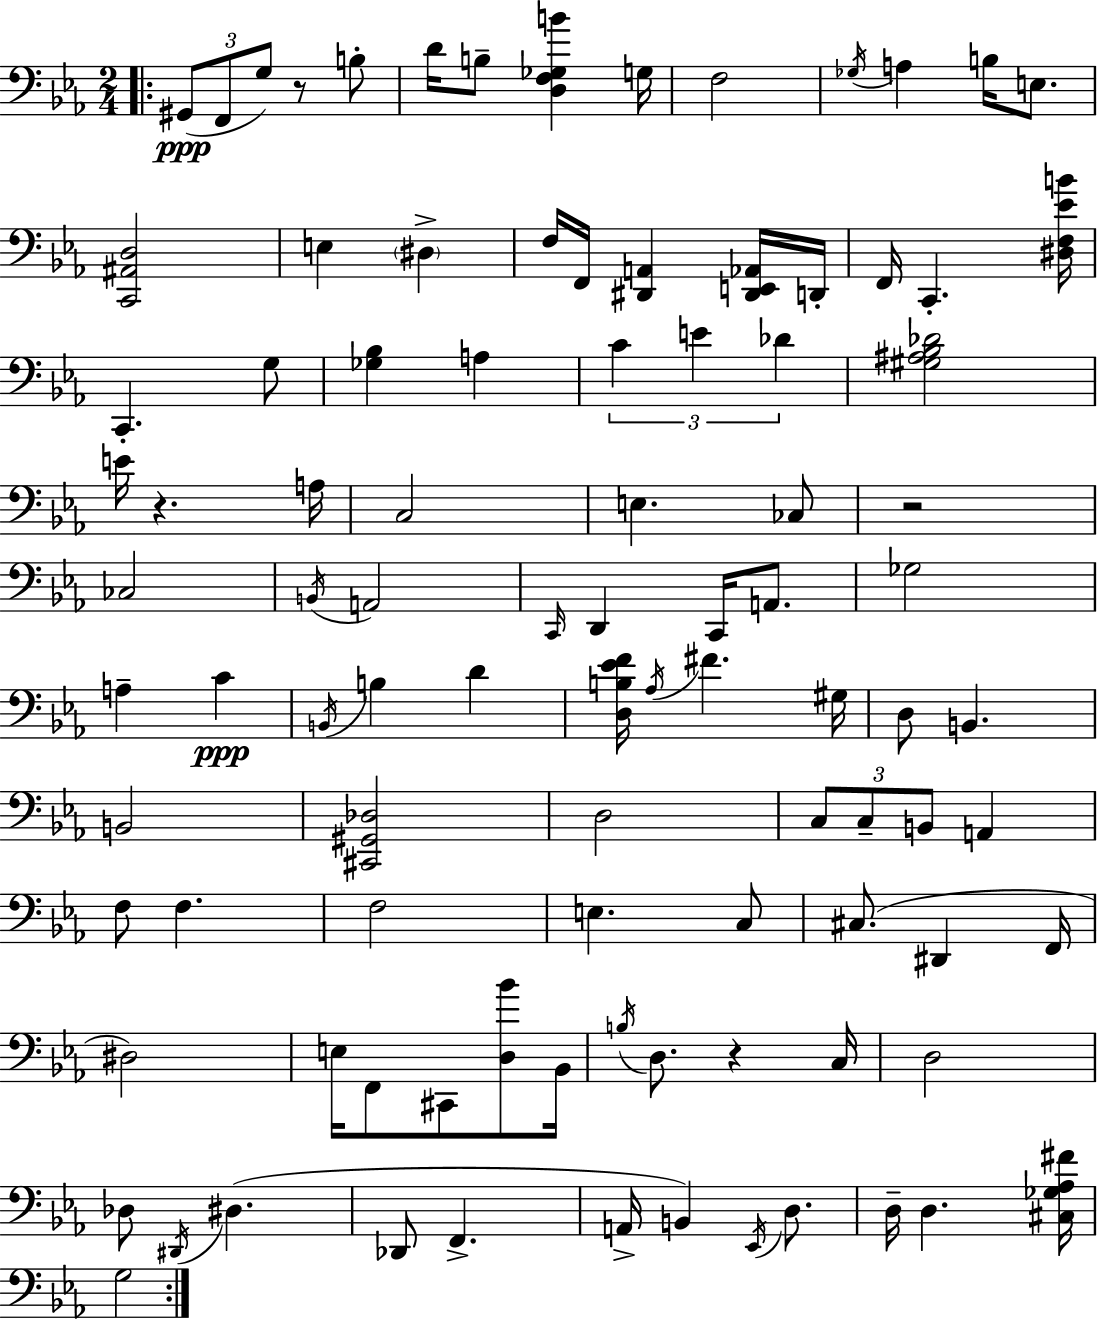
{
  \clef bass
  \numericTimeSignature
  \time 2/4
  \key c \minor
  \repeat volta 2 { \bar ".|:" \tuplet 3/2 { gis,8(\ppp f,8 g8) } r8 b8-. | d'16 b8-- <d f ges b'>4 g16 | f2 | \acciaccatura { ges16 } a4 b16 e8. | \break <c, ais, d>2 | e4 \parenthesize dis4-> | f16 f,16 <dis, a,>4 <dis, e, aes,>16 d,16-. | f,16 c,4.-. <dis f ees' b'>16 | \break c,4.-. g8 | <ges bes>4 a4 | \tuplet 3/2 { c'4 e'4 des'4 } | <gis ais bes des'>2 | \break e'16 r4. a16 | c2 | e4. ces8 | r2 | \break ces2 | \acciaccatura { b,16 } a,2 | \grace { c,16 } d,4 c,16 a,8. | ges2 | \break a4-- c'4\ppp | \acciaccatura { b,16 } b4 d'4 | <d b ees' f'>16 \acciaccatura { aes16 } fis'4. gis16 | d8 b,4. | \break b,2 | <cis, gis, des>2 | d2 | \tuplet 3/2 { c8 c8-- b,8 } a,4 | \break f8 f4. | f2 | e4. c8 | cis8.( dis,4 f,16 | \break dis2) | e16 f,8 cis,8 <d bes'>8 bes,16 | \acciaccatura { b16 } d8. r4 c16 | d2 | \break des8 \acciaccatura { dis,16 }( dis4. | des,8 f,4.-> | a,16-> b,4) \acciaccatura { ees,16 } d8. | d16-- d4. <cis ges aes fis'>16 | \break g2 | }
}